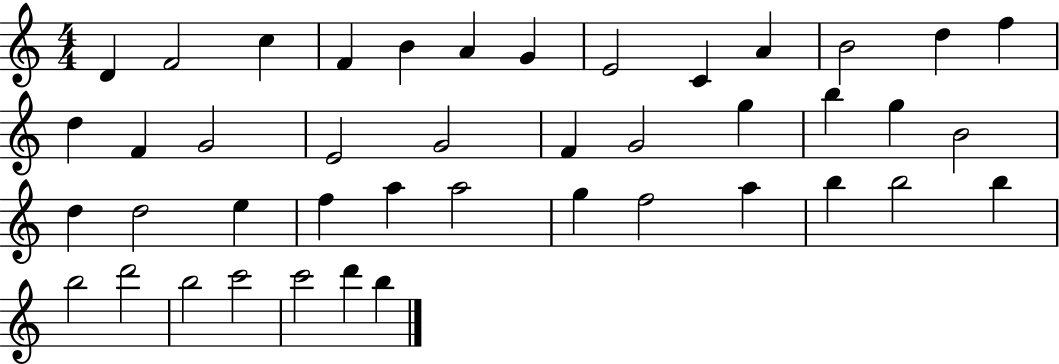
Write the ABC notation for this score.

X:1
T:
M:4/4
L:1/8
K:C
D2 F4 c2 | F2 B2 A2 G2 | E4 C2 A2 | B4 d2 f2 |
d2 F2 G4 | E4 G4 | F2 G4 g2 | b2 g2 B4 |
d2 d4 e2 | f2 a2 a4 | g2 f4 a2 | b2 b4 b2 |
b4 d'4 | b4 c'4 | c'4 d'2 b2 |]